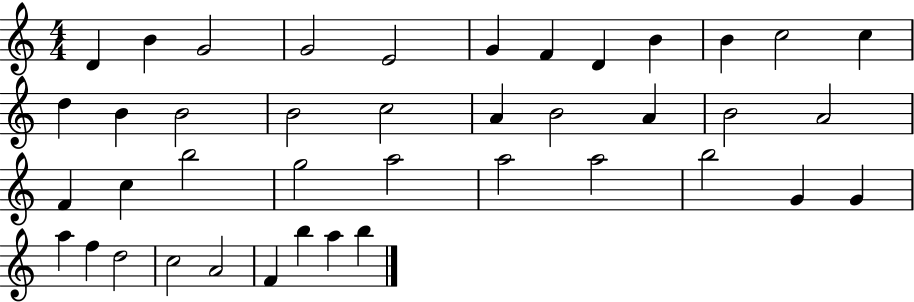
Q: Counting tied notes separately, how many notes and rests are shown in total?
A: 41